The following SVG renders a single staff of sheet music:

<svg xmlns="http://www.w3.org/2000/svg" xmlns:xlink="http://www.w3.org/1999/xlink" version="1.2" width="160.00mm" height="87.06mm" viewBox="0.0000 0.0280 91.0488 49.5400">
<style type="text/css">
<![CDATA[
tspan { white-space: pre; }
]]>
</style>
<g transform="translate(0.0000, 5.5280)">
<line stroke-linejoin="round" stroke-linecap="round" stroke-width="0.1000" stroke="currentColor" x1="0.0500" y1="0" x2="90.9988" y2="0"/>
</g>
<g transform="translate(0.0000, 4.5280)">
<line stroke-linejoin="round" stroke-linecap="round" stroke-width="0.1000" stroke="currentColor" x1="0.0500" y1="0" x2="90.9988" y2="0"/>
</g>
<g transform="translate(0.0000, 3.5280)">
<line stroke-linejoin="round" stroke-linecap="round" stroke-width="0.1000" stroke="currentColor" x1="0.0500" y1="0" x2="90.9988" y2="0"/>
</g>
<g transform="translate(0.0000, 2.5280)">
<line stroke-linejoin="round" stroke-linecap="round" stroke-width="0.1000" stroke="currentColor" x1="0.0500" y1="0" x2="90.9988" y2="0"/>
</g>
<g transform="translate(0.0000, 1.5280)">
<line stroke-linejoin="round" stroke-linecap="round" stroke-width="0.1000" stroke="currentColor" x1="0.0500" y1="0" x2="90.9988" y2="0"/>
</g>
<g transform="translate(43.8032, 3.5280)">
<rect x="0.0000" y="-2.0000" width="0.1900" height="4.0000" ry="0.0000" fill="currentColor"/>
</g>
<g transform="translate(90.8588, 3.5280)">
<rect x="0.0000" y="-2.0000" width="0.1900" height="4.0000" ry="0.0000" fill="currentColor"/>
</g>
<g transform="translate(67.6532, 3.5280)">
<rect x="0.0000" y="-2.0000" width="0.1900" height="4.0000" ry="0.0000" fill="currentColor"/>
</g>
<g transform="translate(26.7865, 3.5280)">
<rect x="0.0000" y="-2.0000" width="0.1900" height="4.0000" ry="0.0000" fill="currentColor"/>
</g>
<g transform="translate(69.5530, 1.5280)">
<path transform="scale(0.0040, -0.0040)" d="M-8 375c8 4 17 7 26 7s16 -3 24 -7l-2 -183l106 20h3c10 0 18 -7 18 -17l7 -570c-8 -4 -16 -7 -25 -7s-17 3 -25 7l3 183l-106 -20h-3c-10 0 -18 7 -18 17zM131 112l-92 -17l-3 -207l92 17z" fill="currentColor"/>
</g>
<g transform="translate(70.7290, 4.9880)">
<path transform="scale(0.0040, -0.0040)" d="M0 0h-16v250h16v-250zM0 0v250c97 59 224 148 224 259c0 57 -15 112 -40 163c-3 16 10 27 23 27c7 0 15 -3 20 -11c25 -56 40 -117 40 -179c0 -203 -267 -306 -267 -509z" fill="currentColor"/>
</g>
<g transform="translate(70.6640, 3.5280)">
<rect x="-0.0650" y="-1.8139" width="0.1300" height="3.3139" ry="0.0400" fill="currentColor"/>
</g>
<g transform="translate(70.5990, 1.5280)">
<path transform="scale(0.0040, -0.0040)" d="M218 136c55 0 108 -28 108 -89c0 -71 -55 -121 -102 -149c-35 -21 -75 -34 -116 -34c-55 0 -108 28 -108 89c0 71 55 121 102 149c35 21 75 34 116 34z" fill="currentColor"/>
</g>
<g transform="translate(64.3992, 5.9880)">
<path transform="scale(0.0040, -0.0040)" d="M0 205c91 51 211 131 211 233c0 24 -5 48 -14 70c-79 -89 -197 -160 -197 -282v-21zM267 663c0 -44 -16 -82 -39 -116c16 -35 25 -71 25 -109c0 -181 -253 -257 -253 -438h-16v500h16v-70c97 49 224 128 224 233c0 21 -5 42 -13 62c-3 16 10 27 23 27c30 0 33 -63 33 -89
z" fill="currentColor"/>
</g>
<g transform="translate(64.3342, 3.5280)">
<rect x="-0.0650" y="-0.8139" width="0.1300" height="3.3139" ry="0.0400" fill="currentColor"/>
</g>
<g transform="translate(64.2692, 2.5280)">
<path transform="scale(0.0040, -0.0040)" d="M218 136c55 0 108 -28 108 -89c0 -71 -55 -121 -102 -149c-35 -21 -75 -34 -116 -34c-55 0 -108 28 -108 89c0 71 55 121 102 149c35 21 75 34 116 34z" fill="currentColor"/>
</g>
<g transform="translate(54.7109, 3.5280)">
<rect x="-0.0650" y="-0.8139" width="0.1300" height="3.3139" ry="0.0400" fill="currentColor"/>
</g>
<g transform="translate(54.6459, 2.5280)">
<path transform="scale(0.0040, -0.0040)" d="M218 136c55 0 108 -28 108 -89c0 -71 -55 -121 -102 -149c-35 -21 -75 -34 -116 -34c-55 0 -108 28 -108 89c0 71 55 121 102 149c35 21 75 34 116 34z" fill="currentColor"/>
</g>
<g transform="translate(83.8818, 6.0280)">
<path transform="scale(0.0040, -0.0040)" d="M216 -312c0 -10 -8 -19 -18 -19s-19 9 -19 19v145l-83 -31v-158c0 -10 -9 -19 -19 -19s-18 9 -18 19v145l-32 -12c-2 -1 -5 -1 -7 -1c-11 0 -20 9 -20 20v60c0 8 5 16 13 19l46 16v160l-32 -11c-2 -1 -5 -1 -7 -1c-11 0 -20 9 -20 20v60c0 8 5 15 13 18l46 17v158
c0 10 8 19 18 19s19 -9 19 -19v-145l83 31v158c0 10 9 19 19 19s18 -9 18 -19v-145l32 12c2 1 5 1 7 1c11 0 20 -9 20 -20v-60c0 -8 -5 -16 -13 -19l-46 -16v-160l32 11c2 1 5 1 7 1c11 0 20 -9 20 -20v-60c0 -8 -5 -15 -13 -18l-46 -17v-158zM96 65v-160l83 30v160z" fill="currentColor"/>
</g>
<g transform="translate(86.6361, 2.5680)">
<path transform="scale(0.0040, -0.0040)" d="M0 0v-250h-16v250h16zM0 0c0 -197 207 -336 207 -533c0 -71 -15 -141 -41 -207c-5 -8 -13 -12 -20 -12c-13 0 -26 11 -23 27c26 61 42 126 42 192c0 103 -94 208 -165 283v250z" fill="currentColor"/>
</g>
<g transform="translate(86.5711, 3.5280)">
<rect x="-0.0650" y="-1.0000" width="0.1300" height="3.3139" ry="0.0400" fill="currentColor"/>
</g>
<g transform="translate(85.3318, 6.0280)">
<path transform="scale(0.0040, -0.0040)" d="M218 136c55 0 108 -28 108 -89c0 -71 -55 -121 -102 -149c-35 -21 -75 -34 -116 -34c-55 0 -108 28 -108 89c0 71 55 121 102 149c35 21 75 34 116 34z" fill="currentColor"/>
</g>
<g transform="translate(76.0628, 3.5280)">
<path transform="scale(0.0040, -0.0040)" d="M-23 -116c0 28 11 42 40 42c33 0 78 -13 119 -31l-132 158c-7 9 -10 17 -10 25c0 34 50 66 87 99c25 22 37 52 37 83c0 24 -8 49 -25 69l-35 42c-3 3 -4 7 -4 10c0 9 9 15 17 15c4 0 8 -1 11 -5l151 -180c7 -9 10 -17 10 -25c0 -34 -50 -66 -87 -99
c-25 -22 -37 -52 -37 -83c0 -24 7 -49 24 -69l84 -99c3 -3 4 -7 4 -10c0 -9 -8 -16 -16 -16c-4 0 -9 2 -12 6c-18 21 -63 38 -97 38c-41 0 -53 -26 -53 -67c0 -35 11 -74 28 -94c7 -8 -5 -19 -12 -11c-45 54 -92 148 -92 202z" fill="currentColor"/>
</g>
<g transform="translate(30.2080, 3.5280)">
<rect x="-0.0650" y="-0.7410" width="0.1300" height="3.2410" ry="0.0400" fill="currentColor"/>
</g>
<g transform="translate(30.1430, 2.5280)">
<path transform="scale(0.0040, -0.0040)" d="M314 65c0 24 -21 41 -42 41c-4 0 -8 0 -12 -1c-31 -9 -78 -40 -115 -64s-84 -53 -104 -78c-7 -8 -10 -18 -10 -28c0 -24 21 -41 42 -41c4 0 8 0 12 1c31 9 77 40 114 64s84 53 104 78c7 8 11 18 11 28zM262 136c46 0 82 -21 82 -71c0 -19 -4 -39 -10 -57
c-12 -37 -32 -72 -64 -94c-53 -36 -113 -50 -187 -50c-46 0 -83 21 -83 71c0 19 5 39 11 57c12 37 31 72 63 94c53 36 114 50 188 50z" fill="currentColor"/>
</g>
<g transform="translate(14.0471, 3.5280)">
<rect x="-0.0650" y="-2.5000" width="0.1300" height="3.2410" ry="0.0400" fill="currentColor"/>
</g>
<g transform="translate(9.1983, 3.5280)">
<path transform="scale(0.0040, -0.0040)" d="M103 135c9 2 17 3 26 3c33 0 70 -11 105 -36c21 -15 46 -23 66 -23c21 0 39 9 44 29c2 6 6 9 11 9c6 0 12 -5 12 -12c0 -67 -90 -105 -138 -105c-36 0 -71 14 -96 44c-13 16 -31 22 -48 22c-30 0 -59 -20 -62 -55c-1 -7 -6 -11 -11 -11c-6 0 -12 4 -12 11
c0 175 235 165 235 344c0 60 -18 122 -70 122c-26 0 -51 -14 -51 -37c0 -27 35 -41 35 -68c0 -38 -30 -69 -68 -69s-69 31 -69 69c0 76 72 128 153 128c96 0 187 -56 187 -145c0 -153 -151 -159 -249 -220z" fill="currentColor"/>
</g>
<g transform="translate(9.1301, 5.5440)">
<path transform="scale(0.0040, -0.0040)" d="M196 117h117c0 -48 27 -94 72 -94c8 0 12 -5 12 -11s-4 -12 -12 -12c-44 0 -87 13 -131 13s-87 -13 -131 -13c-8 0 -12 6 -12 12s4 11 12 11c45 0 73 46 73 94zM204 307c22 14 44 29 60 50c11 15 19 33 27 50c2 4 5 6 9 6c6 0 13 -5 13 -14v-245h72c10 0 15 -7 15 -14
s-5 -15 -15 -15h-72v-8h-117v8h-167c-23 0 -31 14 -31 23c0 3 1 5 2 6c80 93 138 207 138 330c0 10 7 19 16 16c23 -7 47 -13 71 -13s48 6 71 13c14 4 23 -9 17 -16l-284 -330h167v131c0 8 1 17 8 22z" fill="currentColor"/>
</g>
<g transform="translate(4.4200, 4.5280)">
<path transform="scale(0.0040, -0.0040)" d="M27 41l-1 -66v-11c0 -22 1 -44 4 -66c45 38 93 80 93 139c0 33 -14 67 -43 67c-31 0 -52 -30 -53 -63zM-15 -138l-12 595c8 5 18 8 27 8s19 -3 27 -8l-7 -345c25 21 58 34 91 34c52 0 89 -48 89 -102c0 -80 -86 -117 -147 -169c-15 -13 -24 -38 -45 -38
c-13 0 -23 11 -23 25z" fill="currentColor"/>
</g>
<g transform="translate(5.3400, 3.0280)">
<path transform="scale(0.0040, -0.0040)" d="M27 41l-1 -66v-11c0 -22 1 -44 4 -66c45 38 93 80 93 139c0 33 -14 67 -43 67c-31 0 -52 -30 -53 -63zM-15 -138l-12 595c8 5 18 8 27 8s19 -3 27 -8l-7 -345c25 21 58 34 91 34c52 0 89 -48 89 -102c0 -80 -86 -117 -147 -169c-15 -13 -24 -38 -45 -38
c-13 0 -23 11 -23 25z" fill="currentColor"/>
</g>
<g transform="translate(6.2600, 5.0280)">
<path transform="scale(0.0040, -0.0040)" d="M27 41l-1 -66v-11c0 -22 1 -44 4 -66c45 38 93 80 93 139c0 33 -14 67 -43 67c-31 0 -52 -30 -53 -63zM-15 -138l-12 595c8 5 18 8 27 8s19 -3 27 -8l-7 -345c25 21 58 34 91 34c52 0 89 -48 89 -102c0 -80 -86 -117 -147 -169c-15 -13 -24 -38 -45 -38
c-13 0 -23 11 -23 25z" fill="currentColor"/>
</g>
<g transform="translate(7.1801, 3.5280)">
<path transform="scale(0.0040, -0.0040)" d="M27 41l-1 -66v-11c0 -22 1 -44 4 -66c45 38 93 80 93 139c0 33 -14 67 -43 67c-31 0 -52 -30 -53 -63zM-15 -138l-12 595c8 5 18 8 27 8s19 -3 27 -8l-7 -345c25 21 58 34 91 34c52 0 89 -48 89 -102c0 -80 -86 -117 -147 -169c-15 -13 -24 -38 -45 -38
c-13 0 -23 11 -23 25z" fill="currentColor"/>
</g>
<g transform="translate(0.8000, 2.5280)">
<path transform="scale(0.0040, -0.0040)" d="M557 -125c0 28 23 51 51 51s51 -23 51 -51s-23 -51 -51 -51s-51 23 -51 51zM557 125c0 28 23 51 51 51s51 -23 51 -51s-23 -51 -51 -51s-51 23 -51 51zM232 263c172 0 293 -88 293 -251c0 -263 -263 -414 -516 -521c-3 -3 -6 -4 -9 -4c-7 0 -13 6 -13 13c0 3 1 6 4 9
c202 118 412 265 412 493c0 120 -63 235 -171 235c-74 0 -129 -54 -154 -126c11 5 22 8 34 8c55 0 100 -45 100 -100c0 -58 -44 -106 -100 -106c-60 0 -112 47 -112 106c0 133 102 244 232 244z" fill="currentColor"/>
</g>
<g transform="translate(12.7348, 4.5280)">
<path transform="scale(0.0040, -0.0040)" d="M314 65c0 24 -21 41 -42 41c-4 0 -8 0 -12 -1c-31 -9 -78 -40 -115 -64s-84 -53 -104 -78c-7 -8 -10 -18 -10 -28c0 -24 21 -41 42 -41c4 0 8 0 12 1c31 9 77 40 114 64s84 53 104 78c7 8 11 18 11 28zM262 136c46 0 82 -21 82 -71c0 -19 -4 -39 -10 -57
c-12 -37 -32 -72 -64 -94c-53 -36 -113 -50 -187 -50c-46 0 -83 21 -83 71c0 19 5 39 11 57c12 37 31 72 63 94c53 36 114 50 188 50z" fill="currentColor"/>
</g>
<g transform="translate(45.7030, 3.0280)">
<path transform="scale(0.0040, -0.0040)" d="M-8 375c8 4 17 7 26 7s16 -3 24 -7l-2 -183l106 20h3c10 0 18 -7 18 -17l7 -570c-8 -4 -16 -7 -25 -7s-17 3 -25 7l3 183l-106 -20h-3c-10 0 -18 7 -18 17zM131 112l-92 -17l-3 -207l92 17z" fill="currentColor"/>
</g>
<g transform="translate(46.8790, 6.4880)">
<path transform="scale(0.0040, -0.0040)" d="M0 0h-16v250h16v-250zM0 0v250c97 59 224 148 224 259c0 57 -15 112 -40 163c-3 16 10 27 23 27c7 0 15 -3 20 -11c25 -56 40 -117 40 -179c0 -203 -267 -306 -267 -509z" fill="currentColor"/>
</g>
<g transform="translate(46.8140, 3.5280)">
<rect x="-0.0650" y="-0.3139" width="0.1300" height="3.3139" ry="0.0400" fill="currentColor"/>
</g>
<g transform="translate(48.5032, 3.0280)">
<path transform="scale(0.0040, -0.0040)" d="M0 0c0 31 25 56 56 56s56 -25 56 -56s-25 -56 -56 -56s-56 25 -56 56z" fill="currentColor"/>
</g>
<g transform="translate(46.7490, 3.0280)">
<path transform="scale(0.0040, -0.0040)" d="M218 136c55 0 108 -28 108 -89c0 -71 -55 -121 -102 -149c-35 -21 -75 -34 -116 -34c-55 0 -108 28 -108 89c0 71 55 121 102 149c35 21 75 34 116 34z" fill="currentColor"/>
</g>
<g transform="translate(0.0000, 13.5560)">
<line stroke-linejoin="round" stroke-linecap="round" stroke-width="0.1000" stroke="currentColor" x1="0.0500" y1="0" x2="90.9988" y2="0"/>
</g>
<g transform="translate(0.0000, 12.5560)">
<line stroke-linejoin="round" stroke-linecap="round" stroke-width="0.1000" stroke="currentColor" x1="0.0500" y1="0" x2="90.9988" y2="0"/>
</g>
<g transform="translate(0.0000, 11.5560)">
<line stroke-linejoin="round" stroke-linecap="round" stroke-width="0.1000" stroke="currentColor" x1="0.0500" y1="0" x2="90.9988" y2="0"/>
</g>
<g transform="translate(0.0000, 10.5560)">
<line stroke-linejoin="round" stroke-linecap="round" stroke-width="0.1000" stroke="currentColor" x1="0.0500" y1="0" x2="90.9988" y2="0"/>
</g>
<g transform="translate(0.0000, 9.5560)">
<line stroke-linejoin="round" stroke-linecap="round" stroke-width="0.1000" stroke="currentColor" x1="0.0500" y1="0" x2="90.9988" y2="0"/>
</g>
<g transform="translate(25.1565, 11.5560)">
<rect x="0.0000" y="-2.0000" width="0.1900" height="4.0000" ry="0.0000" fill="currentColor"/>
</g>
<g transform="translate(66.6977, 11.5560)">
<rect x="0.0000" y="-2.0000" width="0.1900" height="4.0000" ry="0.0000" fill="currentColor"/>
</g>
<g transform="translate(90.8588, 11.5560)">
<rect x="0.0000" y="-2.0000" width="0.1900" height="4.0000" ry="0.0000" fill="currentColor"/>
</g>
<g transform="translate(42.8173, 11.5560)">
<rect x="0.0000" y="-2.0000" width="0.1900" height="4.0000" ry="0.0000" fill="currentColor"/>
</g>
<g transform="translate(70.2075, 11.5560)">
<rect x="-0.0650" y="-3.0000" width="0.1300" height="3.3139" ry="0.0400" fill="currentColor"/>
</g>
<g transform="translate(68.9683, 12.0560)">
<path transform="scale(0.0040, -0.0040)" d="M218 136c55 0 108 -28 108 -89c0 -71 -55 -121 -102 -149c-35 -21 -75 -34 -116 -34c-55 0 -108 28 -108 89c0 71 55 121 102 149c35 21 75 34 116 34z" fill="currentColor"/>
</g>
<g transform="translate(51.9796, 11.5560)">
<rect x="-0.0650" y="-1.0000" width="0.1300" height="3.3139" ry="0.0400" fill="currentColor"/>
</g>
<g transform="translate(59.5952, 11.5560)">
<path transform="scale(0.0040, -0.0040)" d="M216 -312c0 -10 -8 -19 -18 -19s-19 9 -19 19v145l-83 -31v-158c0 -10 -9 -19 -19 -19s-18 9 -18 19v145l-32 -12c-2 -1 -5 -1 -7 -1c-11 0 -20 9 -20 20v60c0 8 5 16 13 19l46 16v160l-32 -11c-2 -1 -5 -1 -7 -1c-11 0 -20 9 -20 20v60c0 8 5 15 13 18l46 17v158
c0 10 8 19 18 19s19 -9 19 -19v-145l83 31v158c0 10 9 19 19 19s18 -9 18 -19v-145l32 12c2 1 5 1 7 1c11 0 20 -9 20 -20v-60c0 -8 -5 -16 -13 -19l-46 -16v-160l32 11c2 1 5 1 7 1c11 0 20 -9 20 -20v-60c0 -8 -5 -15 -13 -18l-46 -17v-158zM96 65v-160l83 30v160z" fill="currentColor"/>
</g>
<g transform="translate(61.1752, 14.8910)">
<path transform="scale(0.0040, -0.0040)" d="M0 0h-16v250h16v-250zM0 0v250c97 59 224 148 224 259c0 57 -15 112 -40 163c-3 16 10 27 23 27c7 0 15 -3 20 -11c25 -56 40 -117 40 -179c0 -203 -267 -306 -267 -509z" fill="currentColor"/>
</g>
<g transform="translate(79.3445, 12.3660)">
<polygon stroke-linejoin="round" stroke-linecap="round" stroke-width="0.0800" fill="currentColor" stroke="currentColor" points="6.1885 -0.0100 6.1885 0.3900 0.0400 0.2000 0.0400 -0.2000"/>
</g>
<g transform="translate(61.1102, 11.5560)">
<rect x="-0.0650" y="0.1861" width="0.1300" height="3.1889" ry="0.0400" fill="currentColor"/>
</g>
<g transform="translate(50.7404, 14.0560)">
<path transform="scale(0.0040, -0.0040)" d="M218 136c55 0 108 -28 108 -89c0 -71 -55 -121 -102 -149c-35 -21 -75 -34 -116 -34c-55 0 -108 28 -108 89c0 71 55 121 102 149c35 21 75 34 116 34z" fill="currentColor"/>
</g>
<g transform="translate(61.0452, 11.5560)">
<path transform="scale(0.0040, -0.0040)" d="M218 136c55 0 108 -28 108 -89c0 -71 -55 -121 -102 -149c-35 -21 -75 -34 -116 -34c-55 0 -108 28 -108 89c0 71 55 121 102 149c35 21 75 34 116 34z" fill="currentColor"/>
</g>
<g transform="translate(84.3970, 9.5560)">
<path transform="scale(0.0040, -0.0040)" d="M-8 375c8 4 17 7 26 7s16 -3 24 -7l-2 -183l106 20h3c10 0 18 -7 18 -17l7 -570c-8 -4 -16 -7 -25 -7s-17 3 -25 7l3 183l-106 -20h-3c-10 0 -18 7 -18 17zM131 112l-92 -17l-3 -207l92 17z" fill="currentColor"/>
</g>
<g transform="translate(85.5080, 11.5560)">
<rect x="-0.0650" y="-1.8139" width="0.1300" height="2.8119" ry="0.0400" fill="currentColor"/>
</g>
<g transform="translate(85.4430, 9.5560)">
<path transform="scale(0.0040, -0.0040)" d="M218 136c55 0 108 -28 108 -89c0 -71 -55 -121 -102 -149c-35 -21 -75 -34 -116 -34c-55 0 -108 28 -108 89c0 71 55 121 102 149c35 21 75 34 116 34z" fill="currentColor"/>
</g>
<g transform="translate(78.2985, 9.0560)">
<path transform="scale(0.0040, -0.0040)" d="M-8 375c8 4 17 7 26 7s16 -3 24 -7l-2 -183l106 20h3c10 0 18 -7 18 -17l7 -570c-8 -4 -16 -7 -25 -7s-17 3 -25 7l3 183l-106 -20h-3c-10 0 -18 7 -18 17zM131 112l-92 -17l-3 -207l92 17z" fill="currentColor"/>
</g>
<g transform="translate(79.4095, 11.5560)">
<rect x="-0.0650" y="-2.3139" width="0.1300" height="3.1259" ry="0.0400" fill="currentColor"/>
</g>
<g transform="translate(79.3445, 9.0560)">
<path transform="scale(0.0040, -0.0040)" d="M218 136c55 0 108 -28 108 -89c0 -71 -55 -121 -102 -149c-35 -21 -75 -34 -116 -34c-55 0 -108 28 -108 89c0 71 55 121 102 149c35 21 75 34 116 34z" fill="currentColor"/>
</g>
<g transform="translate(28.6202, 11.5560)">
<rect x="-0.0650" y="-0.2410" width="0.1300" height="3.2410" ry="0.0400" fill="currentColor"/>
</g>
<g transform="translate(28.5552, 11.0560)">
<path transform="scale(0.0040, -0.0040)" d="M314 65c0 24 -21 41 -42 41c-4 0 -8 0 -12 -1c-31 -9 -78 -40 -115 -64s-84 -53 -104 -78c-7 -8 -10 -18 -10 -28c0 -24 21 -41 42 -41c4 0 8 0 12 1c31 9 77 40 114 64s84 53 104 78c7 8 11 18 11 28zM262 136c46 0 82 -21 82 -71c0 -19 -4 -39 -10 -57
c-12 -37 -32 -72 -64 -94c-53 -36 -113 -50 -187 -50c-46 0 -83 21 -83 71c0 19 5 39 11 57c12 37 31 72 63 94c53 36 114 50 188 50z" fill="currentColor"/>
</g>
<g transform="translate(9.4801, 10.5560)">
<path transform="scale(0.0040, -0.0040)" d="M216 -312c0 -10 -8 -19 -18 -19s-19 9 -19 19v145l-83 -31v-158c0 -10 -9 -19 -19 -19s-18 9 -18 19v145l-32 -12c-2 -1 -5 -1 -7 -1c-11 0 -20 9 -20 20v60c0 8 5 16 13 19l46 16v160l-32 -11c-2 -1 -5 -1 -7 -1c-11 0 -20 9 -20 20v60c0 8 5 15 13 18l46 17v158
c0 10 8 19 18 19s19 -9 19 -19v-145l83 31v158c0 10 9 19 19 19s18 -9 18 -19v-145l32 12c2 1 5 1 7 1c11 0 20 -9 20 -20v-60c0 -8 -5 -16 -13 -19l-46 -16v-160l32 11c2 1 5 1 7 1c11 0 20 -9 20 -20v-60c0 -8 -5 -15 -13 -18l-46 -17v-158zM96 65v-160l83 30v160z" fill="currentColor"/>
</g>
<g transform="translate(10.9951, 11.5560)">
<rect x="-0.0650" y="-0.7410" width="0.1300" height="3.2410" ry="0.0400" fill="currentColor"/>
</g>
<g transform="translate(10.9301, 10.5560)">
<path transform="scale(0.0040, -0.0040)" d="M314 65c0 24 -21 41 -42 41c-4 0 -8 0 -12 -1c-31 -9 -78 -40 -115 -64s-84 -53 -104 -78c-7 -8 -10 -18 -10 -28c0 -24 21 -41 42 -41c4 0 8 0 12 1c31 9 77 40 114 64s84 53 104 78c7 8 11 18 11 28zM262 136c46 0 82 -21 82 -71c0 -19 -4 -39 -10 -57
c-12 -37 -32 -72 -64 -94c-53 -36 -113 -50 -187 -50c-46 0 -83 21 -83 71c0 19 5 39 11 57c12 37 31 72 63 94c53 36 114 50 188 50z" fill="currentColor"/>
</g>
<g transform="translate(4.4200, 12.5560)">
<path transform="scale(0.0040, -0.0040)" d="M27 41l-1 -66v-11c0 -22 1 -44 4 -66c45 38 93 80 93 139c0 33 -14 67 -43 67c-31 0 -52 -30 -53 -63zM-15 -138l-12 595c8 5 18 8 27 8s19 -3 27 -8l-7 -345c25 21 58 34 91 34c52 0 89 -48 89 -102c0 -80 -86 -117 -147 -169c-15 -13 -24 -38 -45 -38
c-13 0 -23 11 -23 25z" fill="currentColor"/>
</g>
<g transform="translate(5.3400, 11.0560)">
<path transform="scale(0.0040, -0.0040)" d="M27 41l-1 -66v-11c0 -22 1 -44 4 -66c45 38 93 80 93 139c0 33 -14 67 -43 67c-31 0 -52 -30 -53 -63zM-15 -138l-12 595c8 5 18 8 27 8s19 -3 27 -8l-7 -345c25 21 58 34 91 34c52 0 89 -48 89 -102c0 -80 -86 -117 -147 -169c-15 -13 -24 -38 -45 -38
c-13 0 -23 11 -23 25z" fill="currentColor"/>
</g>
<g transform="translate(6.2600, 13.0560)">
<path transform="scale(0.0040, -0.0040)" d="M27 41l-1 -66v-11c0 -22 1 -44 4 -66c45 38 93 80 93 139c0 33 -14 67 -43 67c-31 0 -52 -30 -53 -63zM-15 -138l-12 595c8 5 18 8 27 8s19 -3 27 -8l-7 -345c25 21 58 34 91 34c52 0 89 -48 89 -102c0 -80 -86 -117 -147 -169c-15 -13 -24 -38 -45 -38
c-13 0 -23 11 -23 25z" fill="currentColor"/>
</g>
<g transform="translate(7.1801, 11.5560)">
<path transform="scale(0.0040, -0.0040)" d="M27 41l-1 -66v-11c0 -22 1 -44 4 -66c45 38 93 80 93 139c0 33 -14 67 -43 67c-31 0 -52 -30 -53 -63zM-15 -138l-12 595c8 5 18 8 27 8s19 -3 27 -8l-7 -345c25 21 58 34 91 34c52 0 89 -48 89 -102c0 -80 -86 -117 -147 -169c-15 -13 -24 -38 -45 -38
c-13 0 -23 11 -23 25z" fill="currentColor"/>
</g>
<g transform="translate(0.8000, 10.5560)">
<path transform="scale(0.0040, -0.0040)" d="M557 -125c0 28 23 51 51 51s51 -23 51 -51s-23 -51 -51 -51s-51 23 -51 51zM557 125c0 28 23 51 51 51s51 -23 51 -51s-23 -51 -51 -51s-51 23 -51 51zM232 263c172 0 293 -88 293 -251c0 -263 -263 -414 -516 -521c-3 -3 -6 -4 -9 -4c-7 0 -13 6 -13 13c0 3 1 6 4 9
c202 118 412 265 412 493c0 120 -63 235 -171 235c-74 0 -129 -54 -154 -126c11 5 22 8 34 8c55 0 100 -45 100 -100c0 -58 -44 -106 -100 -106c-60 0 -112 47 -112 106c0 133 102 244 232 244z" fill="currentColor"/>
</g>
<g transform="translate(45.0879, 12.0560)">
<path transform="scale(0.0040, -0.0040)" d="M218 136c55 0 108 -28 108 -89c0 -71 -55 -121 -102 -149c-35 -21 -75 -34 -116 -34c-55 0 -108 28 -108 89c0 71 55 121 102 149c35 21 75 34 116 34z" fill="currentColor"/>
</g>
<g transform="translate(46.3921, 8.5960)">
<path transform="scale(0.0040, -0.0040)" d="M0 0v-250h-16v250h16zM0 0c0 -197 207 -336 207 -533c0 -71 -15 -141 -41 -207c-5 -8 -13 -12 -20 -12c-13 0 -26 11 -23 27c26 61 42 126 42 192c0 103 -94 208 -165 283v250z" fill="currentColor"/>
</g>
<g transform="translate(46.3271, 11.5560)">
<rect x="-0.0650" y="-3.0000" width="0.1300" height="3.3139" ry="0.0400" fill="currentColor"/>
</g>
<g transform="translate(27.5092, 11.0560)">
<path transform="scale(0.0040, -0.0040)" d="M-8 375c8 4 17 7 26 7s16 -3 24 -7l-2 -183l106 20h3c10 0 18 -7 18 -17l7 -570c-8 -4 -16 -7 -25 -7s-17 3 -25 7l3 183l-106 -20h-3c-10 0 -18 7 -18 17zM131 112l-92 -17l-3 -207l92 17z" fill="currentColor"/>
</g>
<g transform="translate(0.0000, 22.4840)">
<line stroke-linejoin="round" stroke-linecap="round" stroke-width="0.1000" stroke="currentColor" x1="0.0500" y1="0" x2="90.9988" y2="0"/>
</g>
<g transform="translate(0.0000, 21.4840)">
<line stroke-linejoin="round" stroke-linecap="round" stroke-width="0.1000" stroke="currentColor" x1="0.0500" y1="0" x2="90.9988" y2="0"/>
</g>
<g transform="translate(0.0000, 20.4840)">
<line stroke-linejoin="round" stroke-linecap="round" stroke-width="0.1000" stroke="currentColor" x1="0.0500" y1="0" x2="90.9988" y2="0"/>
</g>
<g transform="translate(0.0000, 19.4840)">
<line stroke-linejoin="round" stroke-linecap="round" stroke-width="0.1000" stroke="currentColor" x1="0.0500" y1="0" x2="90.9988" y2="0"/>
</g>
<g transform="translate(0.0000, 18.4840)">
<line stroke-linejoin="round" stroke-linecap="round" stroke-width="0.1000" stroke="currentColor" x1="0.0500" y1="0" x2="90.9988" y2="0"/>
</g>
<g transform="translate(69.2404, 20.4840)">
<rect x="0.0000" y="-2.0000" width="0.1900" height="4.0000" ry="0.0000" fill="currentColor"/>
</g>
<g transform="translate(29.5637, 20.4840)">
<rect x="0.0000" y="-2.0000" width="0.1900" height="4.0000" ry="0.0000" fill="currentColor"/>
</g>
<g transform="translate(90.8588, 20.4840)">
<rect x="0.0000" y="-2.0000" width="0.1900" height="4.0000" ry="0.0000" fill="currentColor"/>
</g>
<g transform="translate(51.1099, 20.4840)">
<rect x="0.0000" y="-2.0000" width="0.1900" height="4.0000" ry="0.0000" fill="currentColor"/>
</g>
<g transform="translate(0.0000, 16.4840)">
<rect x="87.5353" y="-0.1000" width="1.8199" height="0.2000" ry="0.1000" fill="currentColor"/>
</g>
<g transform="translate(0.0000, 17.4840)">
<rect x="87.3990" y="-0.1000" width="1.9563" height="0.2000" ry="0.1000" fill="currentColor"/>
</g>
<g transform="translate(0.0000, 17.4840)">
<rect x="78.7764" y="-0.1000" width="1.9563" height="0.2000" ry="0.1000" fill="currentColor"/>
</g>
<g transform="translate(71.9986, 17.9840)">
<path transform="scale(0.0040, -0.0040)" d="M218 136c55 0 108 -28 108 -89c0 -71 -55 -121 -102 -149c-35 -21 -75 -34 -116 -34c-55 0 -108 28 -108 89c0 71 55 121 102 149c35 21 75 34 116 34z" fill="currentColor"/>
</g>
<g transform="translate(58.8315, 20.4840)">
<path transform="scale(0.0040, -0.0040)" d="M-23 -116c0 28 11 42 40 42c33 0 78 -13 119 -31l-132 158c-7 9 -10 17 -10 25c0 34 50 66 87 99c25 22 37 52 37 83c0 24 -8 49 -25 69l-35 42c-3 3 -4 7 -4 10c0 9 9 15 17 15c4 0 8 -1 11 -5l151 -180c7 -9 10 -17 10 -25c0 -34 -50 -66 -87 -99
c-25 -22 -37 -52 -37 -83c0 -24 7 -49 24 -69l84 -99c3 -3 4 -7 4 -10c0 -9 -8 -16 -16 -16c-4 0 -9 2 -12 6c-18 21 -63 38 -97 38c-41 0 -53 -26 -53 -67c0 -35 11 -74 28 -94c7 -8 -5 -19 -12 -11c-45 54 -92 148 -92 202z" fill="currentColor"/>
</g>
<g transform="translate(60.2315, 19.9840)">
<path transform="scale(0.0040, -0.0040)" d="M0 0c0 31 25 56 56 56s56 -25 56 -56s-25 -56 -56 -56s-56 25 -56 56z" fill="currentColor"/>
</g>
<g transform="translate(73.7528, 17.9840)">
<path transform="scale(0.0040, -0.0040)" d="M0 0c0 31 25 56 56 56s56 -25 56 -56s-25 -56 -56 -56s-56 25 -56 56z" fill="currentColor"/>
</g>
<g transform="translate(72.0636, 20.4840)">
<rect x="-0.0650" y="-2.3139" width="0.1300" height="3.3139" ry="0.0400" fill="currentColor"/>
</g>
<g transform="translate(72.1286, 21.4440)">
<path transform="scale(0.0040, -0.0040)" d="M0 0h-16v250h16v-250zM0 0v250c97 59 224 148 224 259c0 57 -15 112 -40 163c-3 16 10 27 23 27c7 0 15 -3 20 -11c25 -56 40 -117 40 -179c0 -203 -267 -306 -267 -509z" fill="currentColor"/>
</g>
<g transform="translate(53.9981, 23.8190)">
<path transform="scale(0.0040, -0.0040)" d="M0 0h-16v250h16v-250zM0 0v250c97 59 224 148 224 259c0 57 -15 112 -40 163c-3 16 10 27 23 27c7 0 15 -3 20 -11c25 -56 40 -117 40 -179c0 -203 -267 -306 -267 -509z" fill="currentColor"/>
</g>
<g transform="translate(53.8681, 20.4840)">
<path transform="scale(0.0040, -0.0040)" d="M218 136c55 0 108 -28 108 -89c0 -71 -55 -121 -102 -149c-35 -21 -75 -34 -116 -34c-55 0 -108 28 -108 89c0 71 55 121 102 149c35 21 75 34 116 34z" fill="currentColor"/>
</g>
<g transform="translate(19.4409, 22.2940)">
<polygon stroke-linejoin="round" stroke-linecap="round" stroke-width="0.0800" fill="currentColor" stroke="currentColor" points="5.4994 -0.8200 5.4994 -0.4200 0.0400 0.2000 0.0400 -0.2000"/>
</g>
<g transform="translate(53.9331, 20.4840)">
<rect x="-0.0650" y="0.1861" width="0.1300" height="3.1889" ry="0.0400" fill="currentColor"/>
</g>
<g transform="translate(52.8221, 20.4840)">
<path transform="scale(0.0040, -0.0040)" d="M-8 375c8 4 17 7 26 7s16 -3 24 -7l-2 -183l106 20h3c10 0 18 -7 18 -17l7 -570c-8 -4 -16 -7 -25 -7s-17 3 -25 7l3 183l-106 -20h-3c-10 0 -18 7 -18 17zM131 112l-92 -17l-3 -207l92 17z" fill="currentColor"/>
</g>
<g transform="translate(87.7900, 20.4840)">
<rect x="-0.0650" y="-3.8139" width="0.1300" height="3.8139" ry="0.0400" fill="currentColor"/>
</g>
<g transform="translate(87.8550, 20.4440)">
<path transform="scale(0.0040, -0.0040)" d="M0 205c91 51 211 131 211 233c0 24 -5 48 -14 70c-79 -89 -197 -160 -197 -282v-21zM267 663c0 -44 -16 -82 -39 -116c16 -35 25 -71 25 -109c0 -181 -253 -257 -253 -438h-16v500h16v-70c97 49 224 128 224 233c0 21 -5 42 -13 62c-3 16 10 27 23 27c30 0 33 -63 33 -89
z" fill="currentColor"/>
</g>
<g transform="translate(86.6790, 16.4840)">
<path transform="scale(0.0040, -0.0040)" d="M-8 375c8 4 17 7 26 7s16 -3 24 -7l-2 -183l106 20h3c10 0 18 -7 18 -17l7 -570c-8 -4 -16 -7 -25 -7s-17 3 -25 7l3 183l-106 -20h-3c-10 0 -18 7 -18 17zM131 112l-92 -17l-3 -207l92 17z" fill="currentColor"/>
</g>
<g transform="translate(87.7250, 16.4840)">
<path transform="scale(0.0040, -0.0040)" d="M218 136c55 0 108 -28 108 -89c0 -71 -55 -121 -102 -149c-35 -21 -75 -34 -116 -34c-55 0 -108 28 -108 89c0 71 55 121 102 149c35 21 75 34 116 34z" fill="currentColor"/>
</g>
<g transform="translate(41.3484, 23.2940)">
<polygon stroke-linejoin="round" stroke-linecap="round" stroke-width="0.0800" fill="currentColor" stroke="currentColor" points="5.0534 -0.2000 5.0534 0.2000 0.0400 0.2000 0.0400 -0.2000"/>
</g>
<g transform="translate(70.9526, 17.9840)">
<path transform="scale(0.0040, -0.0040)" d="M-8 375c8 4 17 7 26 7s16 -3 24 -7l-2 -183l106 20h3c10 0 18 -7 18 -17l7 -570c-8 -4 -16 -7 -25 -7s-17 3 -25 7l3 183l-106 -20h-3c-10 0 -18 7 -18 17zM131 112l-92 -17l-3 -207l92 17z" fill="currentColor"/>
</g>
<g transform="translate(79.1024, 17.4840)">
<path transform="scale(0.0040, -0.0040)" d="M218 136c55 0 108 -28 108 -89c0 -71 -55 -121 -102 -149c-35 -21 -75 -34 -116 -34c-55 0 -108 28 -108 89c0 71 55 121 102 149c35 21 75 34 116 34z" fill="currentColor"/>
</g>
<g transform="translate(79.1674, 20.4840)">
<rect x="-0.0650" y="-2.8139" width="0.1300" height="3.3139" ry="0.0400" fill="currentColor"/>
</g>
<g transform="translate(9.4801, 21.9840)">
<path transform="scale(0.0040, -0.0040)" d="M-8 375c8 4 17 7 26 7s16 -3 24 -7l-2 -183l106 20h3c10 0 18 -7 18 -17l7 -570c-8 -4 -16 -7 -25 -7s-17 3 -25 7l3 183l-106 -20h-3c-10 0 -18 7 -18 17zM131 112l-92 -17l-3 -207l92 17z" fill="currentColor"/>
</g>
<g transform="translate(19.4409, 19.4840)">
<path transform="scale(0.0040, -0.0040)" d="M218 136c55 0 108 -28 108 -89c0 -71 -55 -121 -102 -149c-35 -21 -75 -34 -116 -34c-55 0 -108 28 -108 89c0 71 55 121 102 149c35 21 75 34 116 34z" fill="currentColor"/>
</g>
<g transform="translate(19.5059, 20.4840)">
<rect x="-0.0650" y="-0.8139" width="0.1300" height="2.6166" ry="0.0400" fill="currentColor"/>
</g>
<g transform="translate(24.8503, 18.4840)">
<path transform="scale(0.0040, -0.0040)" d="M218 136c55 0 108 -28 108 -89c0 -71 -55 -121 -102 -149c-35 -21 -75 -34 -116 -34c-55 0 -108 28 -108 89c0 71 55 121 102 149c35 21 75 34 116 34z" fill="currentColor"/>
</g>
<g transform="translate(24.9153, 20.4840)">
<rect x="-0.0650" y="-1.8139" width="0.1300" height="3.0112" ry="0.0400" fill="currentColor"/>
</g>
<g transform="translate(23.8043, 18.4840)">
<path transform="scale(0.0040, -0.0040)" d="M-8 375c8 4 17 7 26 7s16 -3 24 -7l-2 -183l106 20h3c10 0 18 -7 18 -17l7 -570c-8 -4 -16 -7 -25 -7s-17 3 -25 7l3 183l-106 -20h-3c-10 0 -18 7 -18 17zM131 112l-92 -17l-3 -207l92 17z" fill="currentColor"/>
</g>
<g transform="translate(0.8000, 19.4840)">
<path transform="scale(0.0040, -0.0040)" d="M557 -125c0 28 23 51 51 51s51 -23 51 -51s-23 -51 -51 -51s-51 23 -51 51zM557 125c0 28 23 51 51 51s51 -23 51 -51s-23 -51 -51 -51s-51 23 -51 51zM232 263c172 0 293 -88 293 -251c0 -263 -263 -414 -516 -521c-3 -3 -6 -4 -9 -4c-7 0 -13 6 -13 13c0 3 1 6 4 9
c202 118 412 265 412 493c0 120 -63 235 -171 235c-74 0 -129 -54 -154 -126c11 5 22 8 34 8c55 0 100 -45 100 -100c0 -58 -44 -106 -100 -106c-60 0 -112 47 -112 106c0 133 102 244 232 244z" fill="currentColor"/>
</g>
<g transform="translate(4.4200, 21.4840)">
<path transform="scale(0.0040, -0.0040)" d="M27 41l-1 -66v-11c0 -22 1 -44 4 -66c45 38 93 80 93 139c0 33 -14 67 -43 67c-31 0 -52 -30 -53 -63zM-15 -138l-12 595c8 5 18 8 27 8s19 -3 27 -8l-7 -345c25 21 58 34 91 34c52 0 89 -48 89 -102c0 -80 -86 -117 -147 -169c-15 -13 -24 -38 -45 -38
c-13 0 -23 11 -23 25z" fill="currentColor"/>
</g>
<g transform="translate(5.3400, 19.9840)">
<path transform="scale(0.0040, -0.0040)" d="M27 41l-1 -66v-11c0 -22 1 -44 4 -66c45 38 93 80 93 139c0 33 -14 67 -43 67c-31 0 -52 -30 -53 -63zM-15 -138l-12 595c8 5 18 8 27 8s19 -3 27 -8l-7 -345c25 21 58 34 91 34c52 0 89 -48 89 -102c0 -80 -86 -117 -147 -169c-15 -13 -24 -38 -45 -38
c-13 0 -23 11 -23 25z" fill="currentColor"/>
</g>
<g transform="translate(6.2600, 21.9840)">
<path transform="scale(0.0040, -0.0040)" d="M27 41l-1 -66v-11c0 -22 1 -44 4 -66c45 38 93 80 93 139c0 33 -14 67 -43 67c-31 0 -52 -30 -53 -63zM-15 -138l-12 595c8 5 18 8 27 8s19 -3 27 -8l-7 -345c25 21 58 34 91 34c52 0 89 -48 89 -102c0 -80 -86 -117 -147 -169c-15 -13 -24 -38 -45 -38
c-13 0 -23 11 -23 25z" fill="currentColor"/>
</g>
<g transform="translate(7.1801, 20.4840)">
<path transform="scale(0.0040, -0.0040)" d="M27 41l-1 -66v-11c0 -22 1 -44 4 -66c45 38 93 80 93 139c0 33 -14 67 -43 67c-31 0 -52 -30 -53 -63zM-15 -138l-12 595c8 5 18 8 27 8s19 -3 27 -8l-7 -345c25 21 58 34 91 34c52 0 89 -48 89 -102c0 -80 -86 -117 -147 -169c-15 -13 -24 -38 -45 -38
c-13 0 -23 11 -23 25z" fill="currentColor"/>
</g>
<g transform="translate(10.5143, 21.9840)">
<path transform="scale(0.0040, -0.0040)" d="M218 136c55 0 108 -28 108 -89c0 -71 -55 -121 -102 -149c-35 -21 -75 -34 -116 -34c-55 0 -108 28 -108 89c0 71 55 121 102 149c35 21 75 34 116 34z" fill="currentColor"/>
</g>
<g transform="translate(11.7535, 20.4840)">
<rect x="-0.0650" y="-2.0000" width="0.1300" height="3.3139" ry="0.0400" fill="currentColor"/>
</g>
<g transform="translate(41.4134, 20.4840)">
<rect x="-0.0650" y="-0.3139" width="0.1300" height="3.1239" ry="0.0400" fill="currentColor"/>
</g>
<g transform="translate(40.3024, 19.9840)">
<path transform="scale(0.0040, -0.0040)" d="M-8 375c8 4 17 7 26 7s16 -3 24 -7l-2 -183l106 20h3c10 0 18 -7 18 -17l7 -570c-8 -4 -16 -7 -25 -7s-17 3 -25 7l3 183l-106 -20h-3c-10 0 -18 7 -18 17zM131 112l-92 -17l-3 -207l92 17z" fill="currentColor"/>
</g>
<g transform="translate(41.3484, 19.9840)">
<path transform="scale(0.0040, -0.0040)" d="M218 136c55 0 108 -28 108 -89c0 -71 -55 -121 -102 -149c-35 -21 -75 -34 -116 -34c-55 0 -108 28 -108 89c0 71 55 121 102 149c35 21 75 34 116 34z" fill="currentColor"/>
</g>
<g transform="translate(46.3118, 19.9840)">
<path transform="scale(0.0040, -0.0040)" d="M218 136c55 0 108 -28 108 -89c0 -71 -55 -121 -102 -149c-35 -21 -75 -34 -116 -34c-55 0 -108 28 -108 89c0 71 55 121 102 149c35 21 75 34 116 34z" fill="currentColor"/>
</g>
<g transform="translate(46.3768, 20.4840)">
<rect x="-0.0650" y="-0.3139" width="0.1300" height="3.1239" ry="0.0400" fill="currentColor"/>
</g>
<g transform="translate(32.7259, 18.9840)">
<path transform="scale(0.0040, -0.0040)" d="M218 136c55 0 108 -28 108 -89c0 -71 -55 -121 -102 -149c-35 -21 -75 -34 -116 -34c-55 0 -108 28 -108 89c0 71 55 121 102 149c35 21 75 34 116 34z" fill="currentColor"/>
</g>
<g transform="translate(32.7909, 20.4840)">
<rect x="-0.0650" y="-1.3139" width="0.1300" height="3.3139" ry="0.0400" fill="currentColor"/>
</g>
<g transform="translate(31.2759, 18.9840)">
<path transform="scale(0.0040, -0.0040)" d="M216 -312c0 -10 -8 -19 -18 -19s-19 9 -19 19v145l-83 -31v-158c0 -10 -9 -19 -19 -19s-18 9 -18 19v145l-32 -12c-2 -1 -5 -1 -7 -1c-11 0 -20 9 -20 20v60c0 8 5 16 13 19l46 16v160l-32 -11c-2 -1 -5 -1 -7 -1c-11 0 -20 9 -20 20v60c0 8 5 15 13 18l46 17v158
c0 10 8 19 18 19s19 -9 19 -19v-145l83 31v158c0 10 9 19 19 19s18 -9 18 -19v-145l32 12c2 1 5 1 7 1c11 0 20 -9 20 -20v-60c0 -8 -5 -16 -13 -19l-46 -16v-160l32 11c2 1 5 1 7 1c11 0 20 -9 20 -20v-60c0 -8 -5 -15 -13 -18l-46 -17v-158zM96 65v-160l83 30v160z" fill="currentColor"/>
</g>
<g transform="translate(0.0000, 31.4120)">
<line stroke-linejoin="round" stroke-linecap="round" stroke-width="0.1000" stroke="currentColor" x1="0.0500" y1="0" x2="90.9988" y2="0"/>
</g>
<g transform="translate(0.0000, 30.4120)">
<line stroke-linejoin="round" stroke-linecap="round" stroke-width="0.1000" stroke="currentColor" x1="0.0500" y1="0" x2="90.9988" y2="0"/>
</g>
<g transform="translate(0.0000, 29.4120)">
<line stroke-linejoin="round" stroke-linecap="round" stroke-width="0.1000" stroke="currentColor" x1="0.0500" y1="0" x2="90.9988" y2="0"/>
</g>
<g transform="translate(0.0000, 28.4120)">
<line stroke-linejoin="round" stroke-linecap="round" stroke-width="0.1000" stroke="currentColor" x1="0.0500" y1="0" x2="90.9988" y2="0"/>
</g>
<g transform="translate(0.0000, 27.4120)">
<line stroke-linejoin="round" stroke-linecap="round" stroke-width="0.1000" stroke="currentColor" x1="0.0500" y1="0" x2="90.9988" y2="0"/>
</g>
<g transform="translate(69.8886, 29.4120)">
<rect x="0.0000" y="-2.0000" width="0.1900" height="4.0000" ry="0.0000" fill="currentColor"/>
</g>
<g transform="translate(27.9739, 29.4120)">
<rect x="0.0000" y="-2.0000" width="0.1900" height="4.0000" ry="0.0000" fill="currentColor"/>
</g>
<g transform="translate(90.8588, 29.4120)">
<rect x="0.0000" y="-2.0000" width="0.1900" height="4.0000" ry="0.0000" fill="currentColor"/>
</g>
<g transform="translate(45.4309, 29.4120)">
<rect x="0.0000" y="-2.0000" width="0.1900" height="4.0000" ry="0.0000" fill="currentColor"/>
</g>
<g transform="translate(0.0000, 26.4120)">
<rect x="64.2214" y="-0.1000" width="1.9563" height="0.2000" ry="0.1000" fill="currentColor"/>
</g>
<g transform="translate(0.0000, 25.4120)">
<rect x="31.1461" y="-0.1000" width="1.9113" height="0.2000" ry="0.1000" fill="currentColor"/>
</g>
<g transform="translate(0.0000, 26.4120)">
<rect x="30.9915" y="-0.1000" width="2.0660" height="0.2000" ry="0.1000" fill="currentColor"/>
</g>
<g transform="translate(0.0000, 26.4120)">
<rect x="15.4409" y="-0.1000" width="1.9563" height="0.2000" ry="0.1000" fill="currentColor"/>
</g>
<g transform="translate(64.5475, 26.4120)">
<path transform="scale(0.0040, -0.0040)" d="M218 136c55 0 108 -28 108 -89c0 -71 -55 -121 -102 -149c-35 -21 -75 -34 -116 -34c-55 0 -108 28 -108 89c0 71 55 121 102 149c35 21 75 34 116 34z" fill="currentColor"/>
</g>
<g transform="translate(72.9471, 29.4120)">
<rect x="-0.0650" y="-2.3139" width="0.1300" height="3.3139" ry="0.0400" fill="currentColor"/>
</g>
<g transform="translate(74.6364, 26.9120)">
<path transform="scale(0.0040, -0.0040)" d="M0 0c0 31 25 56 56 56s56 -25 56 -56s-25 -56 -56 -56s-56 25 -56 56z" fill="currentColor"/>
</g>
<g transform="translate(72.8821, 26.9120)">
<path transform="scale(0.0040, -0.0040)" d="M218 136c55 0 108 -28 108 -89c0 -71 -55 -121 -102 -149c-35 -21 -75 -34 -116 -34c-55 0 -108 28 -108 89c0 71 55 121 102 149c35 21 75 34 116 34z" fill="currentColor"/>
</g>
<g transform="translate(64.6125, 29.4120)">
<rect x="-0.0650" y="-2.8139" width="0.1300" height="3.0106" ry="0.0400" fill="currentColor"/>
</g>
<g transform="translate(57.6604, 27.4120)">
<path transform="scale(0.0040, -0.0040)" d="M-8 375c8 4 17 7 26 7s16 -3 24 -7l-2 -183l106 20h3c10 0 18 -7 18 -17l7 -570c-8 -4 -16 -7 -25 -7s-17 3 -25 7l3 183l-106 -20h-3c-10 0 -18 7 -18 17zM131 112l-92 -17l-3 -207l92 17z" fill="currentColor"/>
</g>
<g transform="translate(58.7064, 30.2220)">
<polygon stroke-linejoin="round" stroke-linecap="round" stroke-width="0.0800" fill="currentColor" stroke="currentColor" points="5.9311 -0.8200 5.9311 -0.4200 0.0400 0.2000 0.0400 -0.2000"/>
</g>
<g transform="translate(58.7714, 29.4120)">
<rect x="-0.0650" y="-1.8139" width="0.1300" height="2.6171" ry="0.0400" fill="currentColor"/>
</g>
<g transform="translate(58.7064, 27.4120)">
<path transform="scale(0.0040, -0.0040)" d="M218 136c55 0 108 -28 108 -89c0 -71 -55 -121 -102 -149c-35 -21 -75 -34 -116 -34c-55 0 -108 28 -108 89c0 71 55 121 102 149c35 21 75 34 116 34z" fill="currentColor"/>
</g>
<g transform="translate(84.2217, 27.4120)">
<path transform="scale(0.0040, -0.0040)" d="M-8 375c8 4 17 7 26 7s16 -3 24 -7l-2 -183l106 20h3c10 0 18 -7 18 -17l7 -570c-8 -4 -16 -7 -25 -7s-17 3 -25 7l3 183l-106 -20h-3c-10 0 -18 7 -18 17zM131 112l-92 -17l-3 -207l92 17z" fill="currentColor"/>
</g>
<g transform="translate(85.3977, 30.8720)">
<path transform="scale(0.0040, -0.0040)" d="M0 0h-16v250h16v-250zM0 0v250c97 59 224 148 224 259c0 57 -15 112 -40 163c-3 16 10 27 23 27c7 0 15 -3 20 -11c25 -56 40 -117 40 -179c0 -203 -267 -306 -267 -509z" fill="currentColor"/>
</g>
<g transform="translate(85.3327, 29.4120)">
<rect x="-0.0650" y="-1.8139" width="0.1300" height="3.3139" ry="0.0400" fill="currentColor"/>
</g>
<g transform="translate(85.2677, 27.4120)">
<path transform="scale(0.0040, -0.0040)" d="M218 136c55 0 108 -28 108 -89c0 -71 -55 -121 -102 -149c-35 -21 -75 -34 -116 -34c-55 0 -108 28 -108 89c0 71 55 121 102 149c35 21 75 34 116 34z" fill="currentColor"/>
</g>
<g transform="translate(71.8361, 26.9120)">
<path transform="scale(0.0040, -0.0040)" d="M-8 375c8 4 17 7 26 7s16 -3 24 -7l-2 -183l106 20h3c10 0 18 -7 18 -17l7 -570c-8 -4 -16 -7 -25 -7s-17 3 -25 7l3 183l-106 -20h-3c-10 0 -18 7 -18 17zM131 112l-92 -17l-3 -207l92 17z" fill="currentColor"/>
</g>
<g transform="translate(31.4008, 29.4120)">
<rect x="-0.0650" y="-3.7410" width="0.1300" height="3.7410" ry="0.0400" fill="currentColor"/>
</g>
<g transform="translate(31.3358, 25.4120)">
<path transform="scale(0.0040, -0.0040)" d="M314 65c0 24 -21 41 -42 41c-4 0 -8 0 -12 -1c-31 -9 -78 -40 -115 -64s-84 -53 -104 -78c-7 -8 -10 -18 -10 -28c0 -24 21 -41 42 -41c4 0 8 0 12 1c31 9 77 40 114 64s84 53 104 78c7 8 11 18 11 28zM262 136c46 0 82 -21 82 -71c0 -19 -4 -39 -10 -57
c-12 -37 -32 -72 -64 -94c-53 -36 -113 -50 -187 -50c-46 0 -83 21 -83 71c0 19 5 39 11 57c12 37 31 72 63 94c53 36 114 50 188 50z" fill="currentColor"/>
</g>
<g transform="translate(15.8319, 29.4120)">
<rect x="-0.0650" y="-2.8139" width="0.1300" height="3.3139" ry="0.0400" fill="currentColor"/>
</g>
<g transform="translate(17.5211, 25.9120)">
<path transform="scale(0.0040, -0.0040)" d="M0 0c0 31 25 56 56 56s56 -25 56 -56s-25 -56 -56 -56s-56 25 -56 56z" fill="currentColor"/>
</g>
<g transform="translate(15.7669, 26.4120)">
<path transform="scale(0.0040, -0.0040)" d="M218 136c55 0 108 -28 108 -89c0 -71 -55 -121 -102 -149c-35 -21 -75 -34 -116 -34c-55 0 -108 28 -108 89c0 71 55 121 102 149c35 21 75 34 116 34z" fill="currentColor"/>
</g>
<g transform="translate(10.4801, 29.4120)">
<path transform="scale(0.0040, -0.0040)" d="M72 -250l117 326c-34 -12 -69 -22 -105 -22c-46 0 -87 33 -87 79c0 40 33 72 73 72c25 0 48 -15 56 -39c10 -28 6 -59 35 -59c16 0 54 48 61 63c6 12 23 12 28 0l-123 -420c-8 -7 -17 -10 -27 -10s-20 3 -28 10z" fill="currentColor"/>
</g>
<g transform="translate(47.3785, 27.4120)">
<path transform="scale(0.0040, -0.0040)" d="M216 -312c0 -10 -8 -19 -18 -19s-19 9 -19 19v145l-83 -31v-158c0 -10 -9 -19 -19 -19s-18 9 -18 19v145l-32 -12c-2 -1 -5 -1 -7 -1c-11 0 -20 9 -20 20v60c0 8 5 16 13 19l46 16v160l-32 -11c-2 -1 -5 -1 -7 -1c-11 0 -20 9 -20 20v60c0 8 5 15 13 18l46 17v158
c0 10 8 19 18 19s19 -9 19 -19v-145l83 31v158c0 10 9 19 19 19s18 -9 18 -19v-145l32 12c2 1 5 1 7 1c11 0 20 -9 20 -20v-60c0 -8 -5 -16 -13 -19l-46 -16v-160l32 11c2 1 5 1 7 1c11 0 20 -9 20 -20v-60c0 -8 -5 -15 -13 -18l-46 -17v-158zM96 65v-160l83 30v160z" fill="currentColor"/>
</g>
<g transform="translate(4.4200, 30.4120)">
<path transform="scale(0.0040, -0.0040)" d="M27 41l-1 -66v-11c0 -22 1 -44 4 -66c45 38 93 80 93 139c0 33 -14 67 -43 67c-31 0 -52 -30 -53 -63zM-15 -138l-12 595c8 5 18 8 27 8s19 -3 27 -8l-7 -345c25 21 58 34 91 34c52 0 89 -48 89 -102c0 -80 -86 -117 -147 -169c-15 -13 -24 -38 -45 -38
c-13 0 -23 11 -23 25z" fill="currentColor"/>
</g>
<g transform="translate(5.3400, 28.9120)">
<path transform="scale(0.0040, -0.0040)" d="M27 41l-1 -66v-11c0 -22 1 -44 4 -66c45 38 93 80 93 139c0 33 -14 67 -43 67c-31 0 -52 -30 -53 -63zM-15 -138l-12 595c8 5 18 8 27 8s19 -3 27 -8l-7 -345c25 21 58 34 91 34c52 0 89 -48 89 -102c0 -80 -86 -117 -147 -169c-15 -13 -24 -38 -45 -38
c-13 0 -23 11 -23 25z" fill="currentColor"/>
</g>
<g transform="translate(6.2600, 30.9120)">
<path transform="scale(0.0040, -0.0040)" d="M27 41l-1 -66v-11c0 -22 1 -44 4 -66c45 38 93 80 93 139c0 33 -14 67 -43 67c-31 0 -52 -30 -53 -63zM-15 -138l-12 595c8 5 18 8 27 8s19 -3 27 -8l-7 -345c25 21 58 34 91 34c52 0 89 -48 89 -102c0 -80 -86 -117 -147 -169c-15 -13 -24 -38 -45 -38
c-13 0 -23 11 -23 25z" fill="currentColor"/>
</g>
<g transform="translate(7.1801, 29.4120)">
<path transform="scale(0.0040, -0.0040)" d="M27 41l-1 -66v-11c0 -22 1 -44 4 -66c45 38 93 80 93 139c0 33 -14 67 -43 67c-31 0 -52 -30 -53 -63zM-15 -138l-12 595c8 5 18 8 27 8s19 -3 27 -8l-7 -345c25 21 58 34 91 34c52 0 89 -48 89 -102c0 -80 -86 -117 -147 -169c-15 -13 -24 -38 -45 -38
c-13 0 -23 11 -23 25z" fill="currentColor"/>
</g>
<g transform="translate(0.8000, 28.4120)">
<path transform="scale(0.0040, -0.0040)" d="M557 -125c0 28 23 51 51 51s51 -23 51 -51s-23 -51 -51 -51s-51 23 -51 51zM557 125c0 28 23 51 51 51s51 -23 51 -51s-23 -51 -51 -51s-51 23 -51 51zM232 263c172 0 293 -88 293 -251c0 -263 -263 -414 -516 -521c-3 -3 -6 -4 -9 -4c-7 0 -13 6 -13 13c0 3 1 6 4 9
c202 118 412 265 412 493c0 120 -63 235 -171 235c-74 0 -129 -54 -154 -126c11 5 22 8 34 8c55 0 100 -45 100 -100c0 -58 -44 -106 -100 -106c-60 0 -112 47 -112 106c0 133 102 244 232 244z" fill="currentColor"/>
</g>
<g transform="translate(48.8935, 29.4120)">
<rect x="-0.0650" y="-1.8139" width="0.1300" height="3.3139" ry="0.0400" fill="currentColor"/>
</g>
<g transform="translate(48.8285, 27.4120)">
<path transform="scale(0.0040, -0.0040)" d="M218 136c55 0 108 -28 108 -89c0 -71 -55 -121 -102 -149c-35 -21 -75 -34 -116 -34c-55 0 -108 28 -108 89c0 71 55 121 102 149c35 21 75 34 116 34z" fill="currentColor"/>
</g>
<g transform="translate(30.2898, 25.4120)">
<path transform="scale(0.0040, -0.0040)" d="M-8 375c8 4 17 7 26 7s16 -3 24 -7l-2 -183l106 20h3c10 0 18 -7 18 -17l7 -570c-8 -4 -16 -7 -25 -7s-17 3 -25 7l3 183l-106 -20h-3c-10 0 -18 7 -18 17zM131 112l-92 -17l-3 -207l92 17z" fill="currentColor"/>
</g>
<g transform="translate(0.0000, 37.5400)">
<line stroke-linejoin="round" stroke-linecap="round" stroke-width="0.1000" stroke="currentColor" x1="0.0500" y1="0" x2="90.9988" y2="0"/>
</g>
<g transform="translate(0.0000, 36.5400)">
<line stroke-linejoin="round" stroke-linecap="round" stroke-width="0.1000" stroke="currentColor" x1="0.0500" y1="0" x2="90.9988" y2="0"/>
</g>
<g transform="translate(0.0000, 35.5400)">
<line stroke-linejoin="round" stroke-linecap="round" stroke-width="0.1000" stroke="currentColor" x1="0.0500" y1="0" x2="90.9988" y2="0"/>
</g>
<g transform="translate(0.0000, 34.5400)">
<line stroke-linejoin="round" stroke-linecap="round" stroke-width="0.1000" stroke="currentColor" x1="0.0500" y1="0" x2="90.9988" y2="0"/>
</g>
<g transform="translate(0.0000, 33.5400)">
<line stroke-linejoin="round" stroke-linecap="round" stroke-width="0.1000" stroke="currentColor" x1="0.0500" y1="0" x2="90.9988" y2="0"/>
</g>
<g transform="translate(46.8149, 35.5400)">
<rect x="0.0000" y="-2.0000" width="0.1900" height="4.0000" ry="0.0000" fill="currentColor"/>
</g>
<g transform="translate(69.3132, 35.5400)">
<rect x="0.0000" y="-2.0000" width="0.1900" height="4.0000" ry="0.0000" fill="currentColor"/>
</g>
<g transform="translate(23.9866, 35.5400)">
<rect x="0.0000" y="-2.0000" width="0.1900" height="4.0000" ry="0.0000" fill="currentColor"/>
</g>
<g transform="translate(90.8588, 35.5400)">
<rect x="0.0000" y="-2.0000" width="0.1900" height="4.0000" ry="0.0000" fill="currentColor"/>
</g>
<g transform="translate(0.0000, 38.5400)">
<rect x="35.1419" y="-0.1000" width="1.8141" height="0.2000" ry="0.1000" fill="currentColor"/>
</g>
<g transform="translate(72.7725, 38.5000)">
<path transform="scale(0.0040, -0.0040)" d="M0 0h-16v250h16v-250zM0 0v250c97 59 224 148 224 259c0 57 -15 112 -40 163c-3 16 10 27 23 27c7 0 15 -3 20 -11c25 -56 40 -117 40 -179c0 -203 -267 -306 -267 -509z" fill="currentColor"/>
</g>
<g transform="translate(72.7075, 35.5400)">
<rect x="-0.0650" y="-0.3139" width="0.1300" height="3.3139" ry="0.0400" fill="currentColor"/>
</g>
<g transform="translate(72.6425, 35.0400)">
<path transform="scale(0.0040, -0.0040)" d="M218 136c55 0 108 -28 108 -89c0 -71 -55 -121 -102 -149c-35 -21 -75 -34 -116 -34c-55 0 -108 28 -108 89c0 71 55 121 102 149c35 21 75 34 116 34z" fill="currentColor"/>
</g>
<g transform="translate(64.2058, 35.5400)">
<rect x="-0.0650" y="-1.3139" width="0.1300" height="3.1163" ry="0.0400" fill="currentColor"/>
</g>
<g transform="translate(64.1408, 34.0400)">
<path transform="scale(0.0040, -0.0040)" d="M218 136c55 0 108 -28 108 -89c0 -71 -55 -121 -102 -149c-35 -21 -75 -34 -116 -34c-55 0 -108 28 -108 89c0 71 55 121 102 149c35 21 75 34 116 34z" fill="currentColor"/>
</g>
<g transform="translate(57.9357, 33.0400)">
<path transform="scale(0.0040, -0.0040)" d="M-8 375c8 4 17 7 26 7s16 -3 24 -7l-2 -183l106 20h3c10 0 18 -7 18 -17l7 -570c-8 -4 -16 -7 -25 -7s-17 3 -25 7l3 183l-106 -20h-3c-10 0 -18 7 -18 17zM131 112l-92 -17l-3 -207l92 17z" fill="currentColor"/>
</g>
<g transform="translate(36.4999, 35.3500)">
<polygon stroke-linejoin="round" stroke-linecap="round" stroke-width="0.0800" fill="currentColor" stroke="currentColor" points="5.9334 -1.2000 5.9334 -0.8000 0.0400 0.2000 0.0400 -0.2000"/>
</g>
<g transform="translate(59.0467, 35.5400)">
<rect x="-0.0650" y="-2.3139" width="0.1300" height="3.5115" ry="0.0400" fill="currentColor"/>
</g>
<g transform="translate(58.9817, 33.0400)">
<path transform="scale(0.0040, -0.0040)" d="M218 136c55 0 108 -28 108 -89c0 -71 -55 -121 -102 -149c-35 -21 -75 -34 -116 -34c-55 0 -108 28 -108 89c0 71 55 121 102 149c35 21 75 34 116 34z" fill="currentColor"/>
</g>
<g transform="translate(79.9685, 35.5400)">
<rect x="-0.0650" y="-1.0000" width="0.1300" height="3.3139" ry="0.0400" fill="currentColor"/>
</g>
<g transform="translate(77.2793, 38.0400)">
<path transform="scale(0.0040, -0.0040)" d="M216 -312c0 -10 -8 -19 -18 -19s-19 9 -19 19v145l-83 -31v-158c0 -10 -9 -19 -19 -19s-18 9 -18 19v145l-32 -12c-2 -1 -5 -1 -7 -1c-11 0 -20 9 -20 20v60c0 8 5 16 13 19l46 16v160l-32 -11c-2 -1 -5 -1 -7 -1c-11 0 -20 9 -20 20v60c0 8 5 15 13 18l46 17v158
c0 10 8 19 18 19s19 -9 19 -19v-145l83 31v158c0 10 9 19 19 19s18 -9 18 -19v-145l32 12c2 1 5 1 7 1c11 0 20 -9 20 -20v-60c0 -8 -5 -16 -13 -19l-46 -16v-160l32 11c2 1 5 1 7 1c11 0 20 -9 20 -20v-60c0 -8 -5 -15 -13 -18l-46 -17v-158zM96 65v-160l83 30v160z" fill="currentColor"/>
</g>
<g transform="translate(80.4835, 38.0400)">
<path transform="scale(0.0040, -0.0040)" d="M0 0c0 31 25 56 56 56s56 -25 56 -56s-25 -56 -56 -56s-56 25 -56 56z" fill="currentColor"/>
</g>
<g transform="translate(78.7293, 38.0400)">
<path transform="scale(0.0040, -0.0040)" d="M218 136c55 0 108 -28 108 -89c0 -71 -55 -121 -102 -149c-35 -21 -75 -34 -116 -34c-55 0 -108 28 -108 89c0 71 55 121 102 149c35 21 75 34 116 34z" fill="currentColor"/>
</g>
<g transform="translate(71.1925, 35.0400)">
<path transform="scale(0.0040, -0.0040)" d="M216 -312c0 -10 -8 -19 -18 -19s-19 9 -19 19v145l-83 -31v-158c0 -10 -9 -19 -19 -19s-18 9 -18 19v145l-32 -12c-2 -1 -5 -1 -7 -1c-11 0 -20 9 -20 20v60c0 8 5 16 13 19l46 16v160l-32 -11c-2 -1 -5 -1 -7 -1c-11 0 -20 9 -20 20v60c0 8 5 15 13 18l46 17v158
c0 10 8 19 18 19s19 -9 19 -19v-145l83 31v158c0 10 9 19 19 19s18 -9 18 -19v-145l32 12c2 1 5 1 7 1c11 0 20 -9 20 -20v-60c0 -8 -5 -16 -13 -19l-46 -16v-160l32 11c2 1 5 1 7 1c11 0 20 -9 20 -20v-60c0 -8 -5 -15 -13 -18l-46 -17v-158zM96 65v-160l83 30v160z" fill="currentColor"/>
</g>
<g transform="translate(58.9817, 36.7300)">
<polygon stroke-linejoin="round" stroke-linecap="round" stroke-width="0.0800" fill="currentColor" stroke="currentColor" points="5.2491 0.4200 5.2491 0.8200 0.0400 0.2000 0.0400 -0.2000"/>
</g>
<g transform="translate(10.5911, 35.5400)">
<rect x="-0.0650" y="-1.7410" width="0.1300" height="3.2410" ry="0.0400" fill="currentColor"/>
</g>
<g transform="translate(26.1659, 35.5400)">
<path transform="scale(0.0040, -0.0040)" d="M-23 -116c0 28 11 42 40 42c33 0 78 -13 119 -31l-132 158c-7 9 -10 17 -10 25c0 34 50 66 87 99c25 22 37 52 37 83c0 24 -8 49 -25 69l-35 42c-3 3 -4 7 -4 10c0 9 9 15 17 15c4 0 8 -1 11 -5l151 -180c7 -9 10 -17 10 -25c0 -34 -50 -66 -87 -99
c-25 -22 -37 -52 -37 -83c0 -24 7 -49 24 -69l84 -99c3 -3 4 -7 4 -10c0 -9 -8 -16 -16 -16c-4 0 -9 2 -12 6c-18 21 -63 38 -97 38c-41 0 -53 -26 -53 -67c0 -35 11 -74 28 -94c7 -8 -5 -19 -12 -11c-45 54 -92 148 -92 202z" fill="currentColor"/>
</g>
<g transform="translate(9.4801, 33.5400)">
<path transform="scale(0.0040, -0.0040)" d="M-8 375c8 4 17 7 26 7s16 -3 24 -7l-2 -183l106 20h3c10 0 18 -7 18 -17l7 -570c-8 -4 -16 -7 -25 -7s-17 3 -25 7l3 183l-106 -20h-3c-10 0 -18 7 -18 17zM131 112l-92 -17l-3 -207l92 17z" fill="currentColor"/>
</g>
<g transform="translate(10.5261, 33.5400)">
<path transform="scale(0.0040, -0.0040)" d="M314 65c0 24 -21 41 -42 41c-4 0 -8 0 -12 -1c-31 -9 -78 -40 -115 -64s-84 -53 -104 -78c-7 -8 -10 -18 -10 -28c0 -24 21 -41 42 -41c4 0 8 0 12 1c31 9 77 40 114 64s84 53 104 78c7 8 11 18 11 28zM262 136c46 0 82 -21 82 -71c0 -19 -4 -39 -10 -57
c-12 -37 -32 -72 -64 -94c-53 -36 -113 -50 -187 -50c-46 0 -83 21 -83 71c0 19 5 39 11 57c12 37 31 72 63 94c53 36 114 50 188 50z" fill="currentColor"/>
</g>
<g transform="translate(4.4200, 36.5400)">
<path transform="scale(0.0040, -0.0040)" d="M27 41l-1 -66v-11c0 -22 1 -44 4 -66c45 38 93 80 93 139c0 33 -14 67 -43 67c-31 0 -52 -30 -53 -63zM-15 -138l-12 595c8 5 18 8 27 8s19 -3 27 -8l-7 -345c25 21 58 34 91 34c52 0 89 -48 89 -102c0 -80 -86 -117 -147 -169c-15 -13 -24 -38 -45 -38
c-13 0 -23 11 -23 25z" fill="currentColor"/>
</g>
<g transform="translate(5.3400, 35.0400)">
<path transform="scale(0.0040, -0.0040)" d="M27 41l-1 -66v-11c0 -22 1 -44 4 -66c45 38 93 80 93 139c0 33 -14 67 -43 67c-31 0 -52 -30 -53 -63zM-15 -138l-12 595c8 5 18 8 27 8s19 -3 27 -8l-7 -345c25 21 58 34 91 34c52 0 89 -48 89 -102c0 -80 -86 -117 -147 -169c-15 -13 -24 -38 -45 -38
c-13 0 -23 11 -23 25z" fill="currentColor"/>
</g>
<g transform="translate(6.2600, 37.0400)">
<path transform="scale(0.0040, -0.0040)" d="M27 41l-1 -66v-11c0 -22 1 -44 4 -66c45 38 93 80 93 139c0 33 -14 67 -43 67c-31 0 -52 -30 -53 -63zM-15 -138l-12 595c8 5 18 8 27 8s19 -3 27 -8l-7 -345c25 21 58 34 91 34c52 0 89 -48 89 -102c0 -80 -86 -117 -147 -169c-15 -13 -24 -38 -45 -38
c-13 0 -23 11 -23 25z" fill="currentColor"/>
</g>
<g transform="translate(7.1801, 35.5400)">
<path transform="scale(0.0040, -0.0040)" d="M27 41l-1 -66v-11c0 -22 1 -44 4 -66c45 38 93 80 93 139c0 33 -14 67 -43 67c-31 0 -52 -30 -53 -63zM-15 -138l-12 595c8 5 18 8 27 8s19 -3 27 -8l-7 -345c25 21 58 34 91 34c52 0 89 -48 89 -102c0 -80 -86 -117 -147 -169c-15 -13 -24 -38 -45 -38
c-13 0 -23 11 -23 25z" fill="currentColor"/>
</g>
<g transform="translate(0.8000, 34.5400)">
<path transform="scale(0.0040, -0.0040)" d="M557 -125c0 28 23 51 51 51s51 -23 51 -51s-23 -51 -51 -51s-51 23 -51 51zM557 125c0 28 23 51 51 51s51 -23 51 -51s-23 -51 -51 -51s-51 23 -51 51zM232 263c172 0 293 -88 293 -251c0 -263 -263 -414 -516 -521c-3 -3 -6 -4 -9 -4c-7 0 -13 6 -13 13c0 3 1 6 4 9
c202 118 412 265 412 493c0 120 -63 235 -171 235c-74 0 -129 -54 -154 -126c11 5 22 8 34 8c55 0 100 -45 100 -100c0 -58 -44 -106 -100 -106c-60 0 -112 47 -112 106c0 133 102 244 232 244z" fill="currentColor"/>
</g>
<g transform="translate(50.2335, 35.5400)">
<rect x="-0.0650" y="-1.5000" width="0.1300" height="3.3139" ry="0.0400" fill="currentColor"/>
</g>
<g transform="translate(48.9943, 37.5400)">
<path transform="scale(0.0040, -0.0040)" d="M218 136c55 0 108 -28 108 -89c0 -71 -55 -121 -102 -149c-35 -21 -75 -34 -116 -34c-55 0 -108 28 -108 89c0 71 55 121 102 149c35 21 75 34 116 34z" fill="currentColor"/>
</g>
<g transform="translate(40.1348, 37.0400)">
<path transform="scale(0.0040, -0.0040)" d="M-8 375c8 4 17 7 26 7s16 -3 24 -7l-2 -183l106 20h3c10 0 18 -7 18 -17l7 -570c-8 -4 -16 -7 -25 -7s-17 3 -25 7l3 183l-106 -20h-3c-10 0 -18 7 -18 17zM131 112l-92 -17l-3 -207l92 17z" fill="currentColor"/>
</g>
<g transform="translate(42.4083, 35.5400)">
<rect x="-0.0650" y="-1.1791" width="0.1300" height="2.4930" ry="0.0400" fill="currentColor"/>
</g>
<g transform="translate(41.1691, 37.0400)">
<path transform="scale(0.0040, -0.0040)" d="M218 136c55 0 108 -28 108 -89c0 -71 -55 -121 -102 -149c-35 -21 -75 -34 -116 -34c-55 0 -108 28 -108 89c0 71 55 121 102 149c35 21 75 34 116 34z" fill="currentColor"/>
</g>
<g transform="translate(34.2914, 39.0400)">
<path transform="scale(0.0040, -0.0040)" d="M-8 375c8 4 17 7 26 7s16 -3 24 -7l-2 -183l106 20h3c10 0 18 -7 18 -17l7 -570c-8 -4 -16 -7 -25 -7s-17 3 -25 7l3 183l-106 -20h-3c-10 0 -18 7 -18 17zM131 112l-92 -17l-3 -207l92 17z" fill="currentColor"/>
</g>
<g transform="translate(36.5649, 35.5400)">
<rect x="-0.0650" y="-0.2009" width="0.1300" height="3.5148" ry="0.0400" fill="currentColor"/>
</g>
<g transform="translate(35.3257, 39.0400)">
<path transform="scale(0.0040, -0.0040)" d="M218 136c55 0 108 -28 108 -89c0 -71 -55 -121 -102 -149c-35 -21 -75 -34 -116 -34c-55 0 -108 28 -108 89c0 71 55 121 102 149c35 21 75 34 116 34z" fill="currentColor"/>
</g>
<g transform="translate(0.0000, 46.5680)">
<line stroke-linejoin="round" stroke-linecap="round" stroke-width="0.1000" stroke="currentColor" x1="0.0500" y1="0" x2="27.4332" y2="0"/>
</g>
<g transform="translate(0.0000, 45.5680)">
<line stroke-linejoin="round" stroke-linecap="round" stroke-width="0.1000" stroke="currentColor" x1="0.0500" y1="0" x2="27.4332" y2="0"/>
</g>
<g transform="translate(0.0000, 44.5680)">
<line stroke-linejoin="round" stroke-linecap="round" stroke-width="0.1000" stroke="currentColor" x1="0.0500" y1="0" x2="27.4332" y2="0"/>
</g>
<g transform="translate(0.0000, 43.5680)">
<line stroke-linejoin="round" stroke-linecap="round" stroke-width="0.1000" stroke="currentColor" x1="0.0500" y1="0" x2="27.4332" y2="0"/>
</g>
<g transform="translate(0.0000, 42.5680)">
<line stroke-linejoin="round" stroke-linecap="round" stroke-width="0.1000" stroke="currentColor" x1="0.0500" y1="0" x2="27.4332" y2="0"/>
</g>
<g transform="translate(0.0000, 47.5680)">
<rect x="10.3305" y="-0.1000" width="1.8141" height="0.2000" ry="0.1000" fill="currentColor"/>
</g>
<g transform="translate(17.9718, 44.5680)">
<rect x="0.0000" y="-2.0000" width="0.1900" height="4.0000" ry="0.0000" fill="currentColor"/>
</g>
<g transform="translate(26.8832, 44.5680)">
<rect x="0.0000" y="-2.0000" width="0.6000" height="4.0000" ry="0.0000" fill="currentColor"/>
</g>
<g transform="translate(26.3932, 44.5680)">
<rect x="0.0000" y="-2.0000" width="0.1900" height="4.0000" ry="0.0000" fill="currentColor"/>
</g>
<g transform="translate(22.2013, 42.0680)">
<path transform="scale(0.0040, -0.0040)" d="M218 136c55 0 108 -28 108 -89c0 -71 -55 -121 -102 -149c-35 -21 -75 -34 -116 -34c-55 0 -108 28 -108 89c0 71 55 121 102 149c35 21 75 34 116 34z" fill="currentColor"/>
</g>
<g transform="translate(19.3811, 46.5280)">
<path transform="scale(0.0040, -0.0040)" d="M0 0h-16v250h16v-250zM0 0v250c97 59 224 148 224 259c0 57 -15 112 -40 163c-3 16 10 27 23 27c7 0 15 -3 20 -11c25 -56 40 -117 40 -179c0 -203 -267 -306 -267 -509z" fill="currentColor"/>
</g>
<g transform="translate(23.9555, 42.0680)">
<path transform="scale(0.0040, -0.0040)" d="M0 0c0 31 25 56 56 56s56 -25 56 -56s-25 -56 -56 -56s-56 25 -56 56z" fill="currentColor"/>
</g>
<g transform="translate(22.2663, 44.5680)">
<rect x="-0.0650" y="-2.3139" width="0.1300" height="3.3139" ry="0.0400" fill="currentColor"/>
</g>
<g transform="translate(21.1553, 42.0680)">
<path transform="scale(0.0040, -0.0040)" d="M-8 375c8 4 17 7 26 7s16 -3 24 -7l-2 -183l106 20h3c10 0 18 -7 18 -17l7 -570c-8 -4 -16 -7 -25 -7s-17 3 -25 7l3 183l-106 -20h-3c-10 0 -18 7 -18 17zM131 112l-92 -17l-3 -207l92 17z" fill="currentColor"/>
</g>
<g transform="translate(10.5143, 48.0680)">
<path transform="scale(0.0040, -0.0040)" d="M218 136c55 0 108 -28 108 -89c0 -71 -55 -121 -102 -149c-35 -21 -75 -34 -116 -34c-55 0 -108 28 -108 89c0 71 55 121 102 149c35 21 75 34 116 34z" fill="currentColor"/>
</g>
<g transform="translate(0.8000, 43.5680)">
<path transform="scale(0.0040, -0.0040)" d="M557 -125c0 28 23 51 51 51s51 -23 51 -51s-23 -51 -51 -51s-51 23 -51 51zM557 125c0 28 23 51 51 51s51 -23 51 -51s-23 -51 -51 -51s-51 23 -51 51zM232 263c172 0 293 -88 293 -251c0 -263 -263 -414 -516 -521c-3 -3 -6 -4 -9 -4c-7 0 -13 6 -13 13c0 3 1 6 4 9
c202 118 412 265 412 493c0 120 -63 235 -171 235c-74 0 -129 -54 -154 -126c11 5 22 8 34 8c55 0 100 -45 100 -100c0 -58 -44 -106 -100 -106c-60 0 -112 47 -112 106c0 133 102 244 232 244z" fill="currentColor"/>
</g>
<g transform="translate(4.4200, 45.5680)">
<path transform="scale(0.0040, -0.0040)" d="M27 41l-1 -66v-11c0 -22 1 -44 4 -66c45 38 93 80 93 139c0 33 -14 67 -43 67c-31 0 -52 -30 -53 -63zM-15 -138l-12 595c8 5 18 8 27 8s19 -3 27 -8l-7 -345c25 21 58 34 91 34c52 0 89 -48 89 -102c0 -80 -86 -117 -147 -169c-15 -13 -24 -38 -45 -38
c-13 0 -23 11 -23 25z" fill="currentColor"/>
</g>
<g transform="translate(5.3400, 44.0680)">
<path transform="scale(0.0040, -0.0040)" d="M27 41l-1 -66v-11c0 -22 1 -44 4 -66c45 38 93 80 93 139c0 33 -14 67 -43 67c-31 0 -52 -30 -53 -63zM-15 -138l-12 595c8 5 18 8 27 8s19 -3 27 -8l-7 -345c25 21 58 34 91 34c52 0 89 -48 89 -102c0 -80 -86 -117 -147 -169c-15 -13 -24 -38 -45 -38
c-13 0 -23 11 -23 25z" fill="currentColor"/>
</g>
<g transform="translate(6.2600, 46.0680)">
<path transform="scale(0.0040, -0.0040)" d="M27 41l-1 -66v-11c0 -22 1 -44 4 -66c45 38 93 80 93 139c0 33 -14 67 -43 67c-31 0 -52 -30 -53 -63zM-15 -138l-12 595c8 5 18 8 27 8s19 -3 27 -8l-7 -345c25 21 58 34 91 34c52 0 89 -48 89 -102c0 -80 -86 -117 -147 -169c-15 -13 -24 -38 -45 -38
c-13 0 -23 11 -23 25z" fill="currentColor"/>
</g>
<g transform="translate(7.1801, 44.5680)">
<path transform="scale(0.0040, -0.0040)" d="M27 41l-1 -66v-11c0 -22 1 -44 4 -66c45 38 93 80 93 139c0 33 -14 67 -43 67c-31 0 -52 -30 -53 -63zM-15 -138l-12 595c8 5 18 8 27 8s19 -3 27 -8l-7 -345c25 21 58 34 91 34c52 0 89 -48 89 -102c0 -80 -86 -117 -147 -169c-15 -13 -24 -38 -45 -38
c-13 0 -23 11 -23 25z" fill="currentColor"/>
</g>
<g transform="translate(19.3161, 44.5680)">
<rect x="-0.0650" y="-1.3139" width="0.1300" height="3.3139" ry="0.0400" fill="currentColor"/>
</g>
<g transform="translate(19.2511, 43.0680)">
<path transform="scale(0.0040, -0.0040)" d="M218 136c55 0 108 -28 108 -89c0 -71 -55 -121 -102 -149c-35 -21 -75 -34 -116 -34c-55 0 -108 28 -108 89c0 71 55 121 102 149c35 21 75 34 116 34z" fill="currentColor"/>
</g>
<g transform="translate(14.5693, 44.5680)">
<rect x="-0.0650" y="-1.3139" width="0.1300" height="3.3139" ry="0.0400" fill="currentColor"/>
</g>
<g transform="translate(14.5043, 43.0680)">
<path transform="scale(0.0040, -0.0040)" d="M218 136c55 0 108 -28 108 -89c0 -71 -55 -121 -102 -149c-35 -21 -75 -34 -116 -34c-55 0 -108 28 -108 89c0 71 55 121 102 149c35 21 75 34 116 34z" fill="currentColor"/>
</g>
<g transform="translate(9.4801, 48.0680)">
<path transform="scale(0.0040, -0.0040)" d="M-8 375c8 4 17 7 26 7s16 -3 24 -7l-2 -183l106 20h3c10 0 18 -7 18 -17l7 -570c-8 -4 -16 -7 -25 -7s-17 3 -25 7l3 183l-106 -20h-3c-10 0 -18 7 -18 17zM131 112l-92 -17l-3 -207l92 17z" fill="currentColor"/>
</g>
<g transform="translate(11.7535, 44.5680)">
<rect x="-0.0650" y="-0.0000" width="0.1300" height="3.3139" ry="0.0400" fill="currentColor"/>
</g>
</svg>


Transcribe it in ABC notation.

X:1
T:
M:2/4
L:1/8
K:Ab clef=bass
B,,4 | F,4 | =E,3/2 F,2 F,/2 | =A, z2 ^F,, |
^F,4 | =E,4 | C, F,,2 ^D, | C,2 =B, =A, |
=A,,2 F, =A, | ^G,2 =E, =E, | =D, z3 | =B,3/2 C2 =E/2 |
z C3 | =E4 | ^A,2 =A, C | =B,3 =A, |
=A,4 | z2 =D,, =A,, | G,,2 =B, G, | ^E, ^F,,3 |
=D,,2 G,2 | G, =B,3 |]